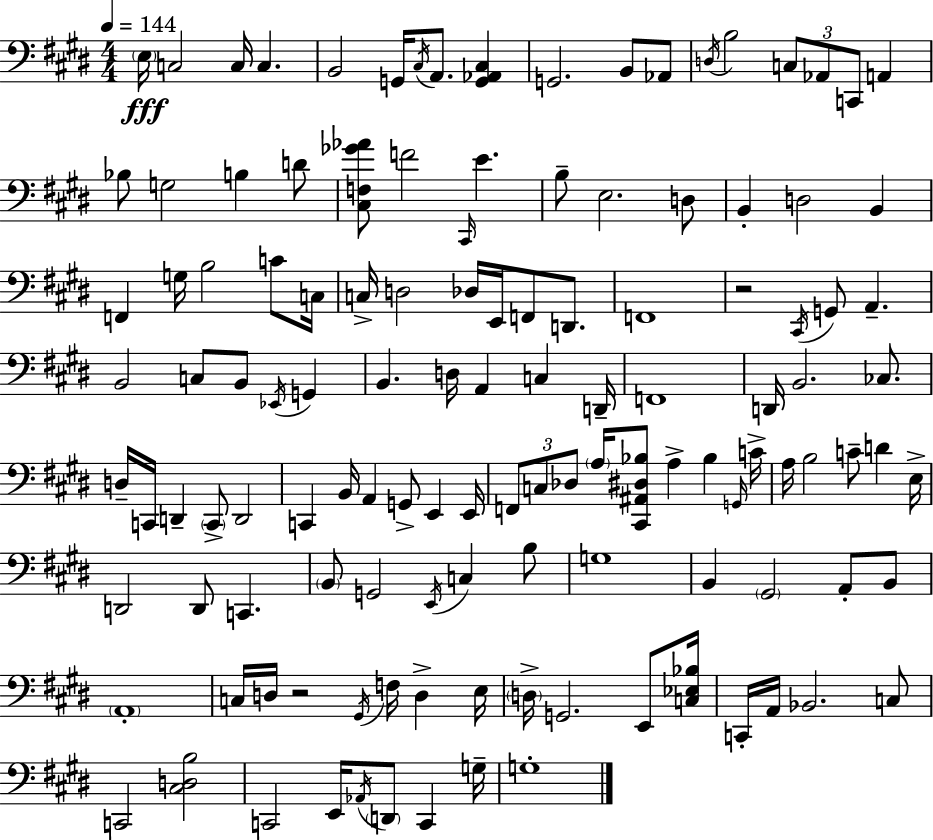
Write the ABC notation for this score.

X:1
T:
M:4/4
L:1/8
Q:1/4=144
K:E clef=bass
!fff!E,/2 =C,4 =C,/2 =C,3 | B,,4 =G,,/2 {/C,/2} A,,3/2 [=G,,_A,,C,]2 | =G,,6 B,, _A,, | {/=D,/2} B,4 (3=C, _A,, =C,, =A,,2 |
_B, =G,4 =B,2 =D | [C,=F,_G_A] =F4 {C,,/2} E3 | !tenuto!B, E,6 =D, | .B,,2 =D,4 B,,2 |
=F,,2 =G,/2 B,4 =C =C,/2 | !accent!=C,/2 =D,4 _D,/2 E,,/2 =F,, =D,,3/2 | =F,,8 | z4 {/C,,/2} =G,, !tenuto!A,,3 |
B,,4 =C, B,, {/_E,,/2} =G,,2 | B,,3 =D,/2 A,,2 =C,2 !tenuto!=D,,/2 | =F,,8 | =D,,/2 B,,6 _C,3/2 |
!tenuto!=D,/2 =C,,/2 !tenuto!=D,,2 !accent!=C,, =D,,4 | =C,,2 B,,/2 A,,2 !accent!=G,, E,,2 E,,/2 | (3=F,, =C, _D, A,/2 [^C,,^A,,^D,_B,] !accent!=A,2 _B,2 {=G,,/2} !accent!=C/2 | A,/2 B,4 !tenuto!=C =D2 !accent!E,/2 |
=D,,4 =D,, =C,,3 | B,, =G,,4 {/E,,/2} =C,2 B, | =G,8 | B,,2 G,,4 .A,, B,, |
.A,,8 | =C,/2 =D,/2 z4 {/G,,/2} =F,/2 !accent!=D,2 E,/2 | !accent!=D,/2 =G,,6 E,, [=C,_E,_B,]/2 | .=C,,/2 A,,/2 _B,,6 =C, |
=C,,4 [^C,=D,B,]4 | =C,,4 E,,/2 {/_A,,/2} =D,, =C,,2 !tenuto!=G,/2 | .=G,8 |]